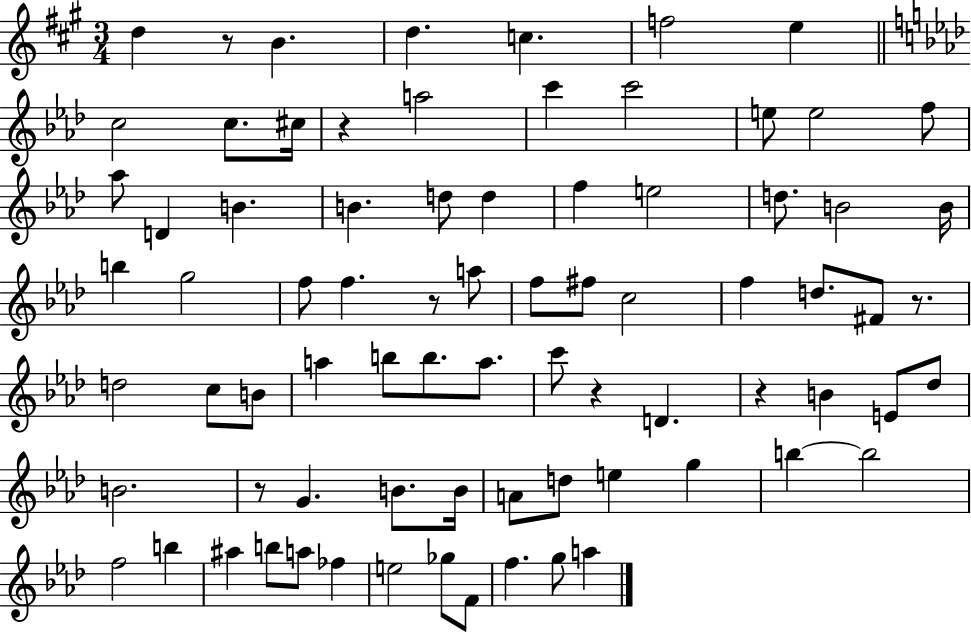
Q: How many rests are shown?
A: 7